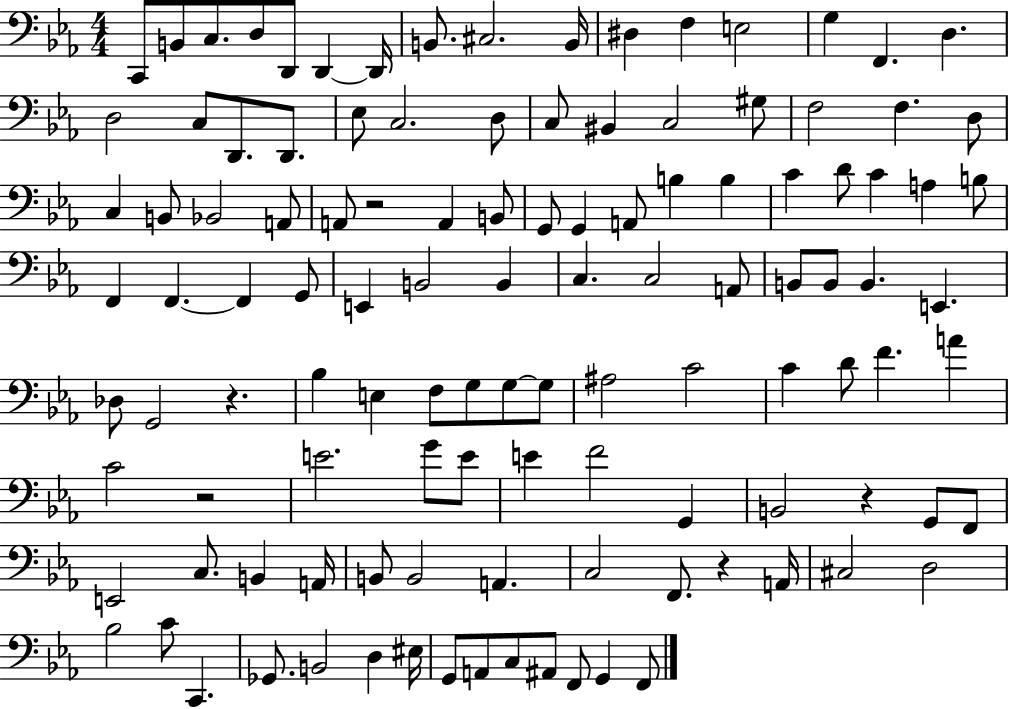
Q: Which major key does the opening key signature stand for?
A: Eb major